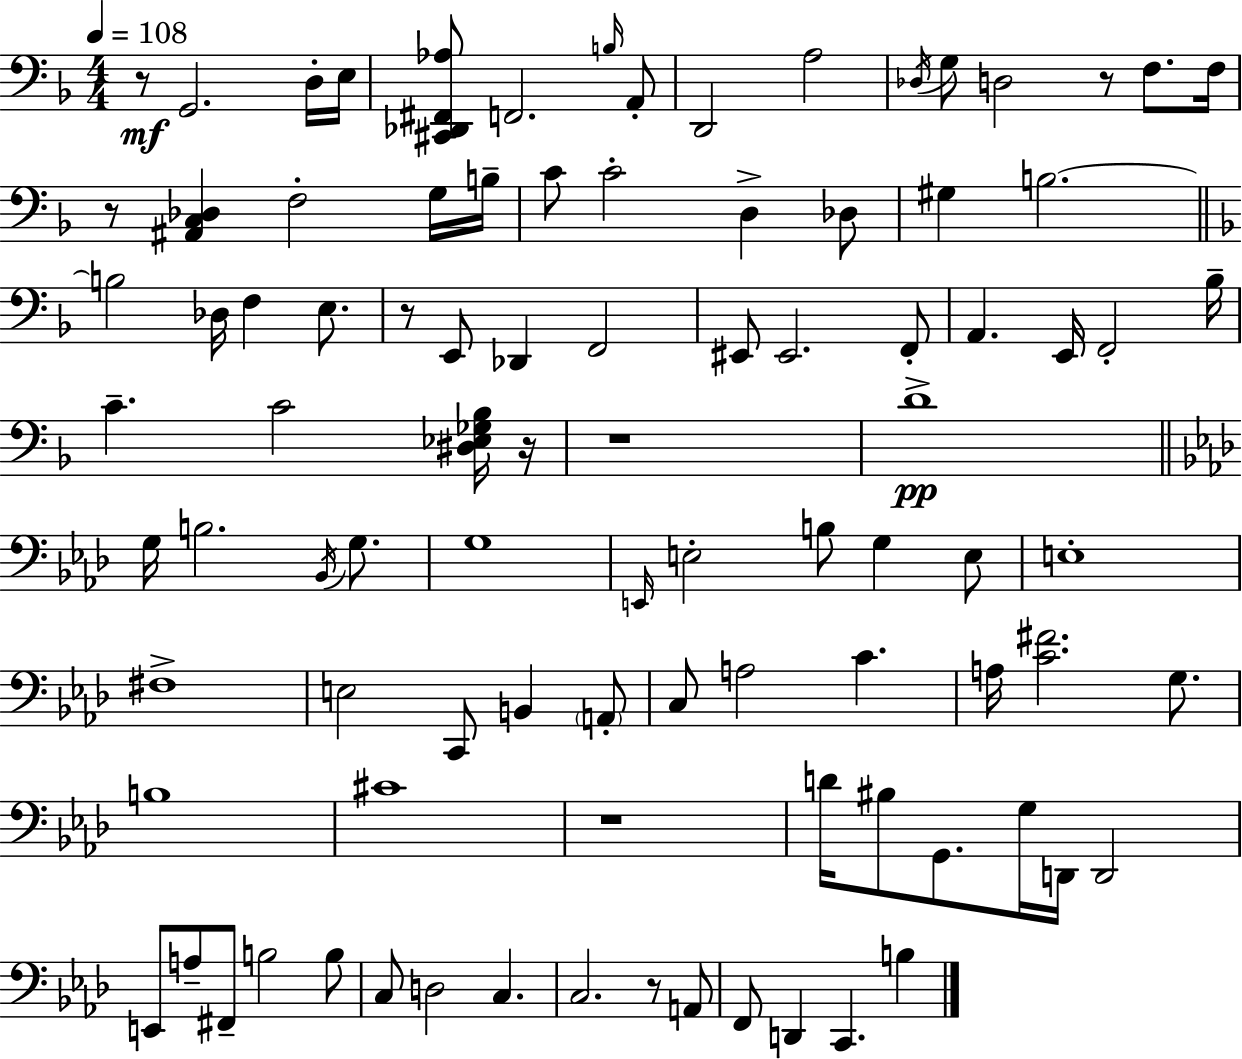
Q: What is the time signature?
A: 4/4